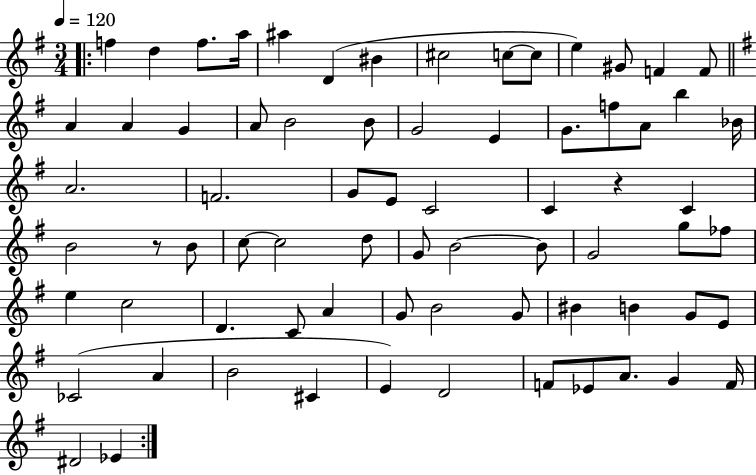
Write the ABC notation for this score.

X:1
T:
M:3/4
L:1/8
Q:1/4=120
K:G
|: =f2 d2 =f3/2 a/2 | ^a2 (D2 ^B2 | ^c4 =c- =c | e2) ^G =F2 =F ||
K:G
A2 A2 G2 | A B4 B | G4 E2 | G3/2 =f A b2 _B/2 |
A6 | =F6 | G E C4 | C2 z2 C2 |
B4 z B | c- c4 d | G B4- B | G4 g _f |
e2 c4 | D3 C A2 | G B4 G | ^B2 =B2 G E |
(_C4 A2 | B4 ^C2 | E2) D4 | =F _E A3/2 G2 =F/2 |
^D4 _E2 :|